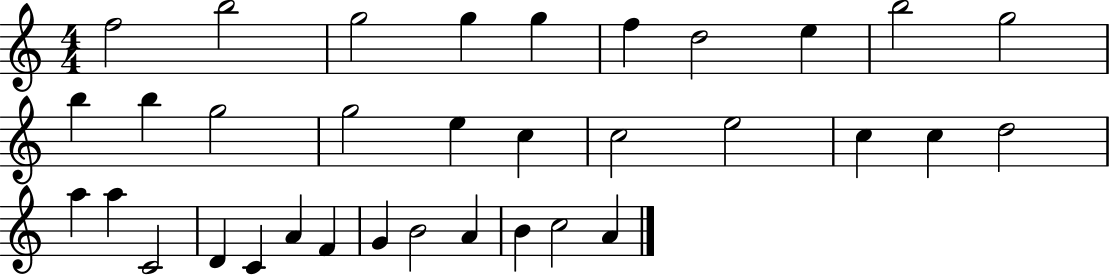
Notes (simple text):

F5/h B5/h G5/h G5/q G5/q F5/q D5/h E5/q B5/h G5/h B5/q B5/q G5/h G5/h E5/q C5/q C5/h E5/h C5/q C5/q D5/h A5/q A5/q C4/h D4/q C4/q A4/q F4/q G4/q B4/h A4/q B4/q C5/h A4/q